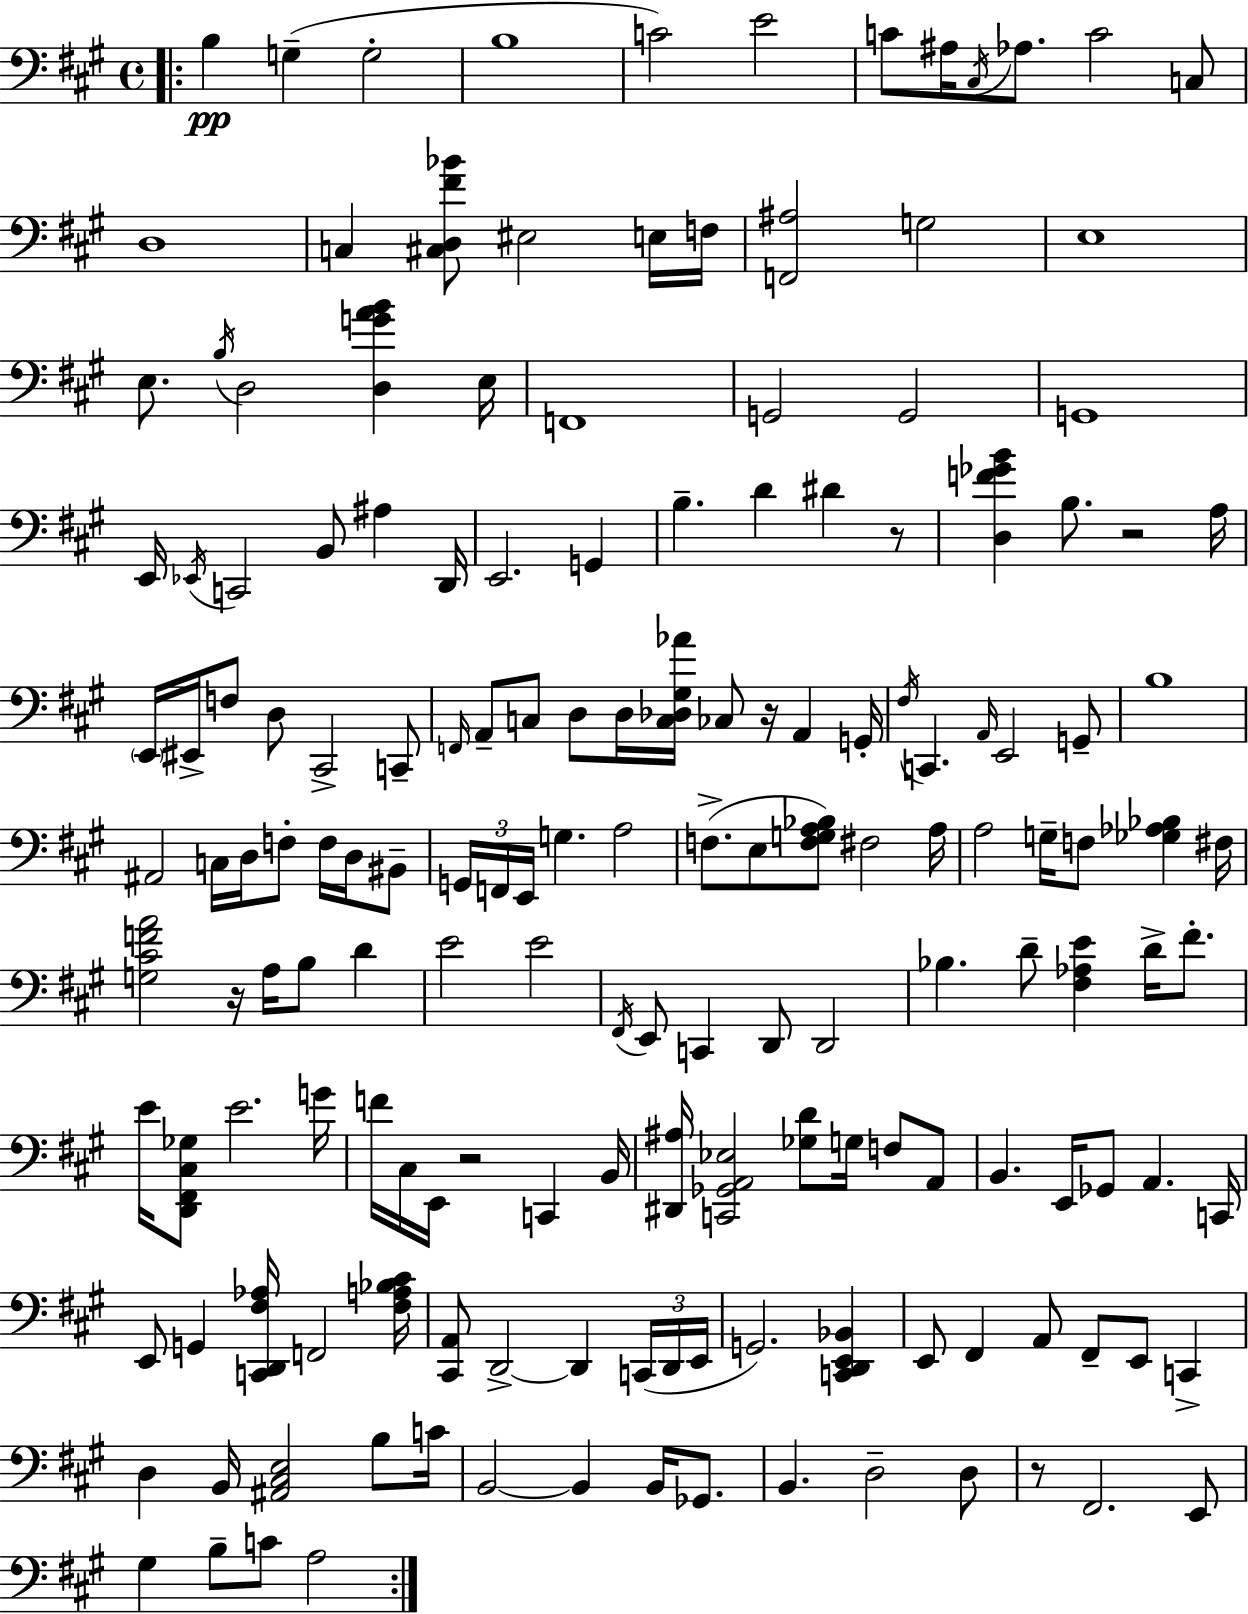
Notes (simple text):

B3/q G3/q G3/h B3/w C4/h E4/h C4/e A#3/s {C#3/s} Ab3/e. C4/h C3/e D3/w C3/q [C#3,D3,F#4,Bb4]/e E#3/h E3/s F3/s [F2,A#3]/h G3/h E3/w E3/e. {B3/s} D3/h [D3,G4,A4,B4]/q E3/s F2/w G2/h G2/h G2/w E2/s {Eb2/s} C2/h B2/e A#3/q D2/s E2/h. G2/q B3/q. D4/q D#4/q R/e [D3,F4,Gb4,B4]/q B3/e. R/h A3/s E2/s E#2/s F3/e D3/e C#2/h C2/e {F2/s} A2/e C3/e D3/e D3/s [C3,Db3,G#3,Ab4]/s Cb3/e R/s A2/q G2/s {F#3/s} C2/q. {A2/s} E2/h G2/e B3/w A#2/h C3/s D3/s F3/e F3/s D3/s B#2/e 3(G2/s F2/s E2/s) G3/q. A3/h F3/e. E3/e [F3,G3,A3,Bb3]/e F#3/h A3/s A3/h G3/s F3/e [Gb3,Ab3,Bb3]/q F#3/s [G3,C#4,F4,A4]/h R/s A3/s B3/e D4/q E4/h E4/h {F#2/s} E2/e C2/q D2/e D2/h Bb3/q. D4/e [F#3,Ab3,E4]/q D4/s F#4/e. E4/s [D2,F#2,C#3,Gb3]/e E4/h. G4/s F4/s C#3/s E2/s R/h C2/q B2/s [D#2,A#3]/s [C2,Gb2,A2,Eb3]/h [Gb3,D4]/e G3/s F3/e A2/e B2/q. E2/s Gb2/e A2/q. C2/s E2/e G2/q [C2,D2,F#3,Ab3]/s F2/h [F#3,A3,Bb3,C#4]/s [C#2,A2]/e D2/h D2/q 3(C2/s D2/s E2/s) G2/h. [C2,D2,E2,Bb2]/q E2/e F#2/q A2/e F#2/e E2/e C2/q D3/q B2/s [A#2,C#3,E3]/h B3/e C4/s B2/h B2/q B2/s Gb2/e. B2/q. D3/h D3/e R/e F#2/h. E2/e G#3/q B3/e C4/e A3/h